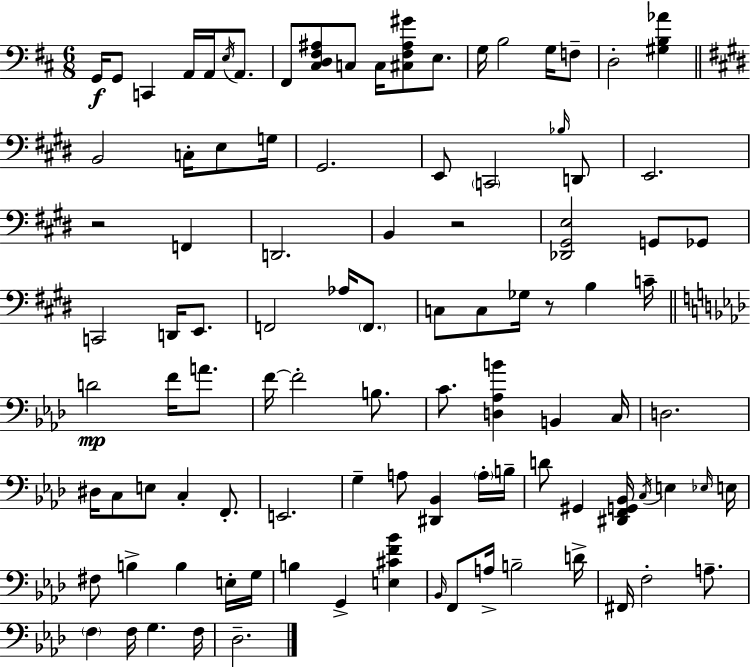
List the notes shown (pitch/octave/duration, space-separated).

G2/s G2/e C2/q A2/s A2/s {E3/s} A2/e. F#2/e [C#3,D3,F#3,A#3]/e C3/e C3/s [C#3,F#3,A#3,G#4]/e E3/e. G3/s B3/h G3/s F3/e D3/h [G#3,B3,Ab4]/q B2/h C3/s E3/e G3/s G#2/h. E2/e C2/h {Bb3/s} D2/e E2/h. R/h F2/q D2/h. B2/q R/h [Db2,G#2,E3]/h G2/e Gb2/e C2/h D2/s E2/e. F2/h Ab3/s F2/e. C3/e C3/e Gb3/s R/e B3/q C4/s D4/h F4/s A4/e. F4/s F4/h B3/e. C4/e. [D3,Ab3,B4]/q B2/q C3/s D3/h. D#3/s C3/e E3/e C3/q F2/e. E2/h. G3/q A3/e [D#2,Bb2]/q A3/s B3/s D4/e G#2/q [D#2,F2,G2,Bb2]/s {C3/s} E3/q {Eb3/s} E3/s F#3/e B3/q B3/q E3/s G3/s B3/q G2/q [E3,C#4,F4,Bb4]/q {Bb2/s} F2/e A3/s B3/h D4/s F#2/s F3/h A3/e. F3/q F3/s G3/q. F3/s Db3/h.